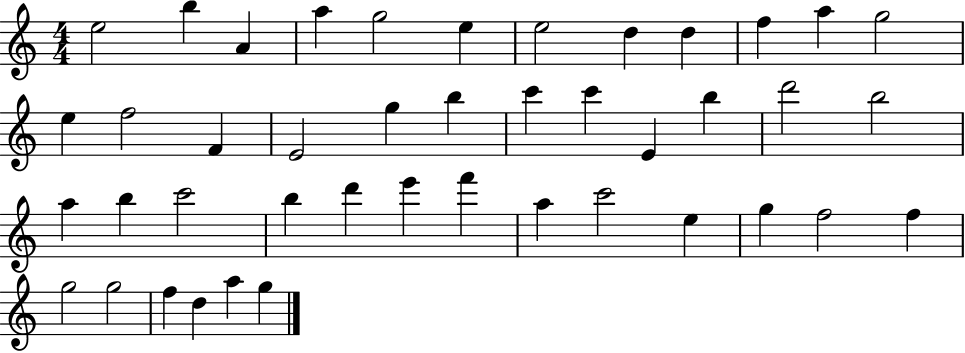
{
  \clef treble
  \numericTimeSignature
  \time 4/4
  \key c \major
  e''2 b''4 a'4 | a''4 g''2 e''4 | e''2 d''4 d''4 | f''4 a''4 g''2 | \break e''4 f''2 f'4 | e'2 g''4 b''4 | c'''4 c'''4 e'4 b''4 | d'''2 b''2 | \break a''4 b''4 c'''2 | b''4 d'''4 e'''4 f'''4 | a''4 c'''2 e''4 | g''4 f''2 f''4 | \break g''2 g''2 | f''4 d''4 a''4 g''4 | \bar "|."
}